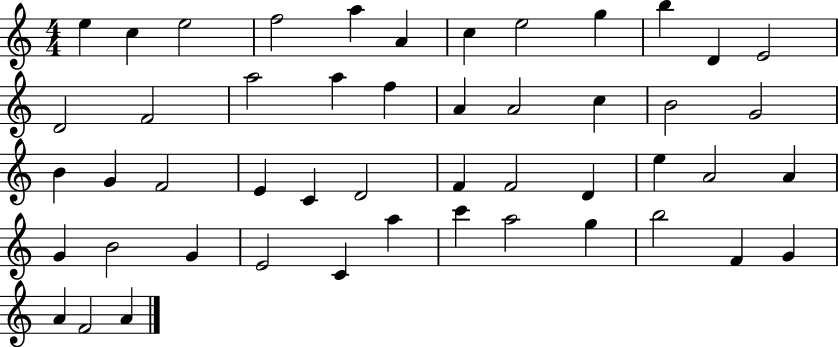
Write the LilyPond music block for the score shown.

{
  \clef treble
  \numericTimeSignature
  \time 4/4
  \key c \major
  e''4 c''4 e''2 | f''2 a''4 a'4 | c''4 e''2 g''4 | b''4 d'4 e'2 | \break d'2 f'2 | a''2 a''4 f''4 | a'4 a'2 c''4 | b'2 g'2 | \break b'4 g'4 f'2 | e'4 c'4 d'2 | f'4 f'2 d'4 | e''4 a'2 a'4 | \break g'4 b'2 g'4 | e'2 c'4 a''4 | c'''4 a''2 g''4 | b''2 f'4 g'4 | \break a'4 f'2 a'4 | \bar "|."
}